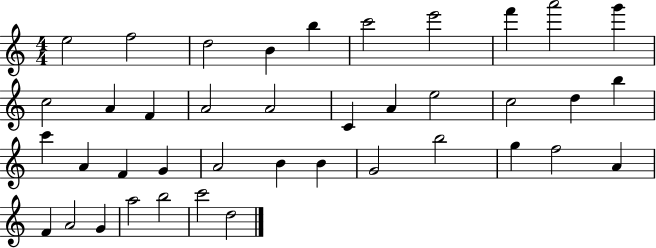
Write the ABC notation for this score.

X:1
T:
M:4/4
L:1/8
K:C
e4 f4 | d4 B2 b2 | c'4 e'4 | f'2 a'4 g'2 |
c4 A2 F2 | A4 A4 | C2 A2 e4 | c4 d2 b2 |
c'2 A2 F2 G2 | A4 B2 B2 | G4 b4 | g2 f4 A2 |
F2 A4 G2 | a4 b4 | c'4 d4 |]